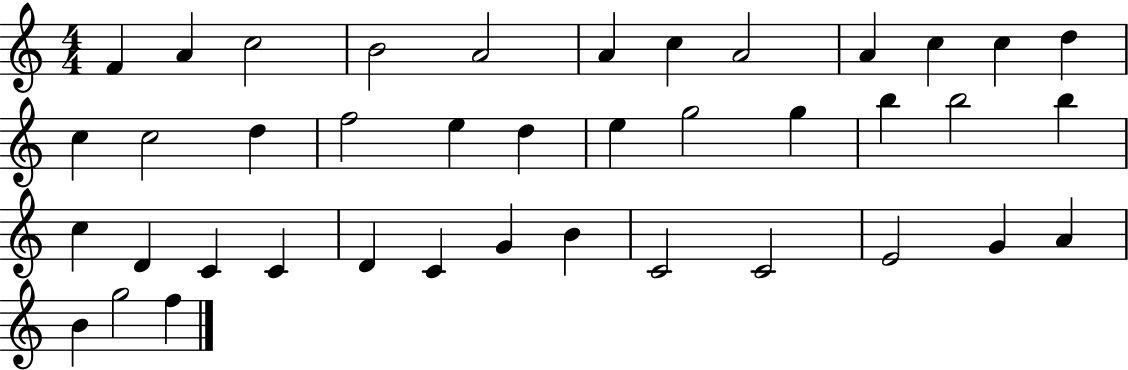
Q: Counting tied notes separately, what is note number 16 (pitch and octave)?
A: F5